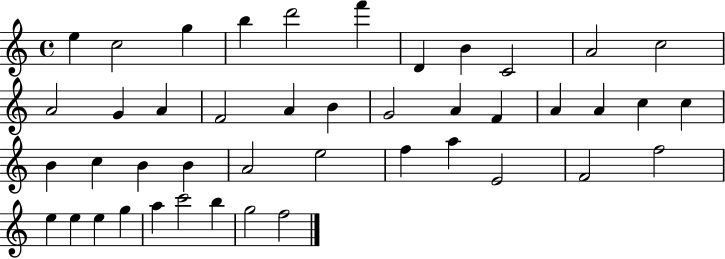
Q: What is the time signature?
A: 4/4